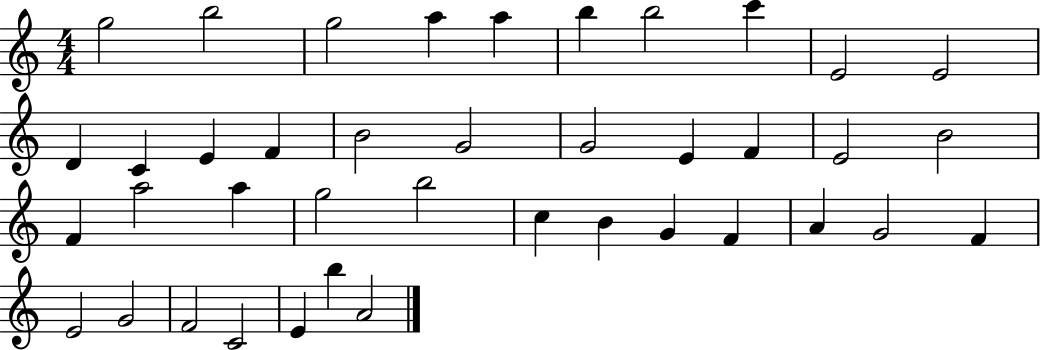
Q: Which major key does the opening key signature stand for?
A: C major